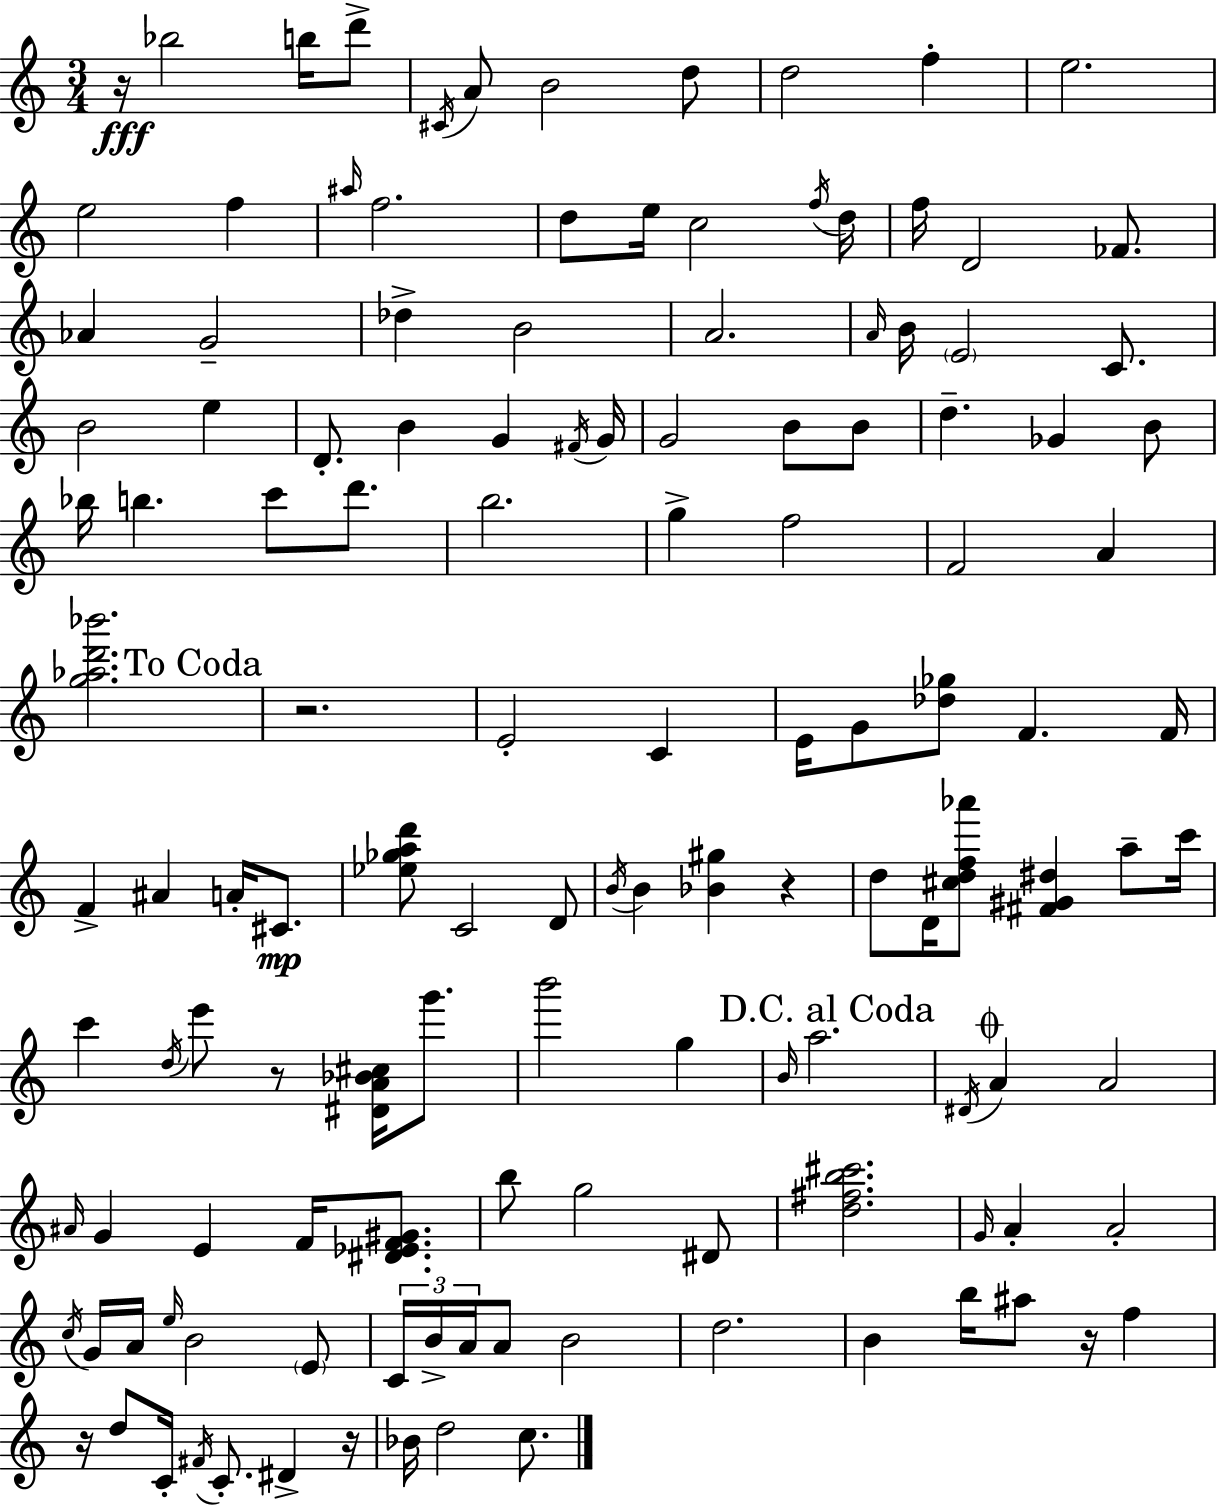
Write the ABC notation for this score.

X:1
T:
M:3/4
L:1/8
K:C
!fff!z/2 _b4 =b/2 !accent!d' | {/^C/2} A B4 d | d4 .f2 | e6 |
e4 f2 | {^a/2} f6 | d e/2 c4 {/f/2} d/2 | f/2 D4 _F3/2 |
_A2 !tenuto!G4 | !accent!_d2 B4 | A6 | {A/2} B/2 E4 C3/2 |
B4 e2 | .D3/2 B2 G2 {/^F/2} G/2 | G4 B B | !tenuto!d3 _G2 B |
_b/2 =b3 c' d'3/2 | b6 | !accent!g2 f4 | F4 A2 |
[g_ad'_b']6 "^To Coda"| z6 | .E4 C2 | E/2 G [_d_g] F3 F/2 |
!accent!F2 ^A2 .=A/2 !mp!^C3/2 | [_e_gad'] C4 D | {/B/2} B2 [_B^g]2 z2 | d D/2 [^cdf_a'] [^F^G^d]2 !tenuto!=a =c'/2 |
c'2 {/d/2} e' z [^DA_B^c]/2 g'3/2 | b'4 g2 | {B/2} a6 "^D.C. al Coda"| {/^D/2} !coda!A2 A4 |
{^A/2} G2 E2 F/2 [^D_EF^G]3/2 | b g4 ^D | [d^fb^c']6 | {G/2} .A2 .A4 |
{/c/2} G/2 A/2 {e/2} B4 E | (3C/2 !accent!B/2 A/2 A B4 | d6 | B2 b/2 ^a z/2 f2 |
z/2 d .C/2 {/^F/2} .C3/2 !accent!^D2 z/2 | _B/2 d4 c3/2 |]